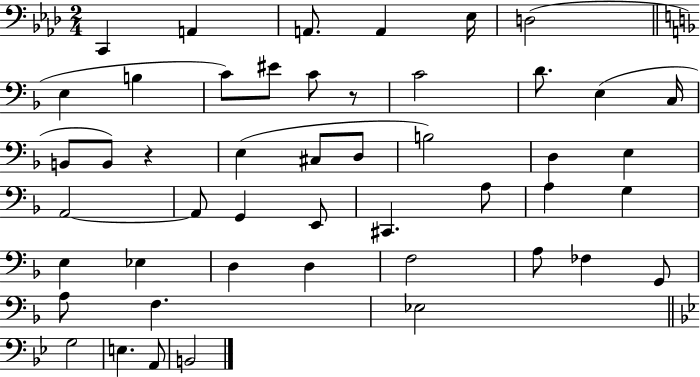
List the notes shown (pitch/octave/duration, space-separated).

C2/q A2/q A2/e. A2/q Eb3/s D3/h E3/q B3/q C4/e E#4/e C4/e R/e C4/h D4/e. E3/q C3/s B2/e B2/e R/q E3/q C#3/e D3/e B3/h D3/q E3/q A2/h A2/e G2/q E2/e C#2/q. A3/e A3/q G3/q E3/q Eb3/q D3/q D3/q F3/h A3/e Fb3/q G2/e A3/e F3/q. Eb3/h G3/h E3/q. A2/e B2/h